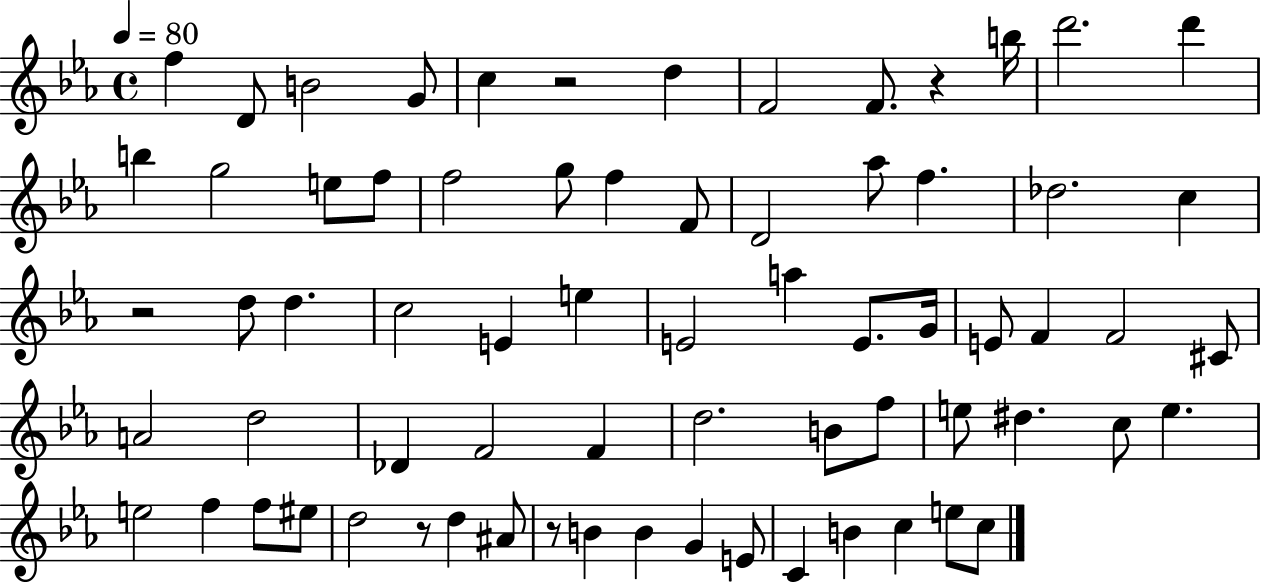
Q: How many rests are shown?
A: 5